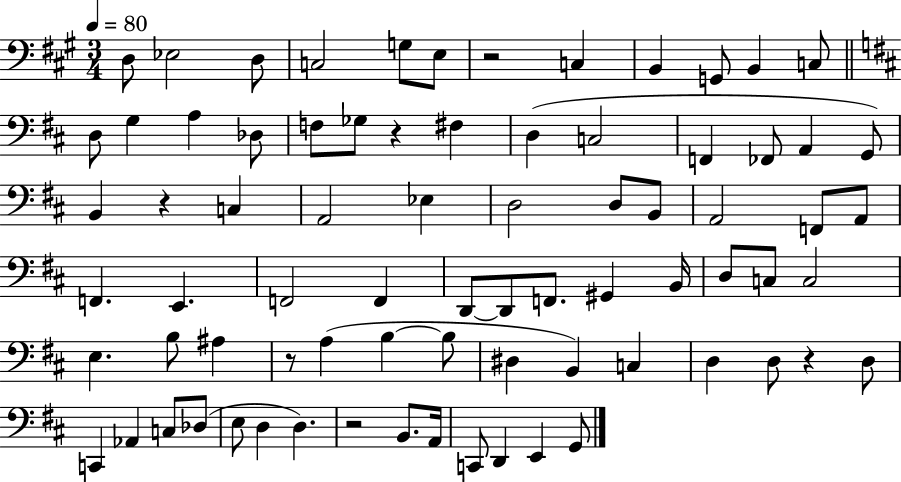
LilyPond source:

{
  \clef bass
  \numericTimeSignature
  \time 3/4
  \key a \major
  \tempo 4 = 80
  d8 ees2 d8 | c2 g8 e8 | r2 c4 | b,4 g,8 b,4 c8 | \break \bar "||" \break \key b \minor d8 g4 a4 des8 | f8 ges8 r4 fis4 | d4( c2 | f,4 fes,8 a,4 g,8) | \break b,4 r4 c4 | a,2 ees4 | d2 d8 b,8 | a,2 f,8 a,8 | \break f,4. e,4. | f,2 f,4 | d,8~ d,8 f,8. gis,4 b,16 | d8 c8 c2 | \break e4. b8 ais4 | r8 a4( b4~ b8 | dis4 b,4) c4 | d4 d8 r4 d8 | \break c,4 aes,4 c8 des8( | e8 d4 d4.) | r2 b,8. a,16 | c,8 d,4 e,4 g,8 | \break \bar "|."
}